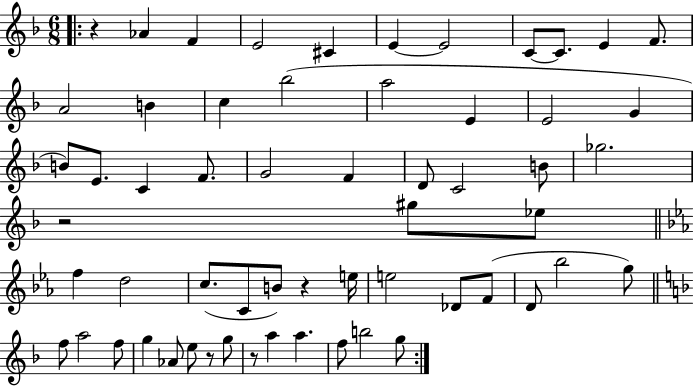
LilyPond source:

{
  \clef treble
  \numericTimeSignature
  \time 6/8
  \key f \major
  \repeat volta 2 { \bar ".|:" r4 aes'4 f'4 | e'2 cis'4 | e'4~ e'2 | c'8~ c'8. e'4 f'8. | \break a'2 b'4 | c''4 bes''2( | a''2 e'4 | e'2 g'4 | \break b'8) e'8. c'4 f'8. | g'2 f'4 | d'8 c'2 b'8 | ges''2. | \break r2 gis''8 ees''8 | \bar "||" \break \key ees \major f''4 d''2 | c''8.( c'8 b'8) r4 e''16 | e''2 des'8 f'8( | d'8 bes''2 g''8) | \break \bar "||" \break \key d \minor f''8 a''2 f''8 | g''4 aes'8 e''8 r8 g''8 | r8 a''4 a''4. | f''8 b''2 g''8 | \break }
}